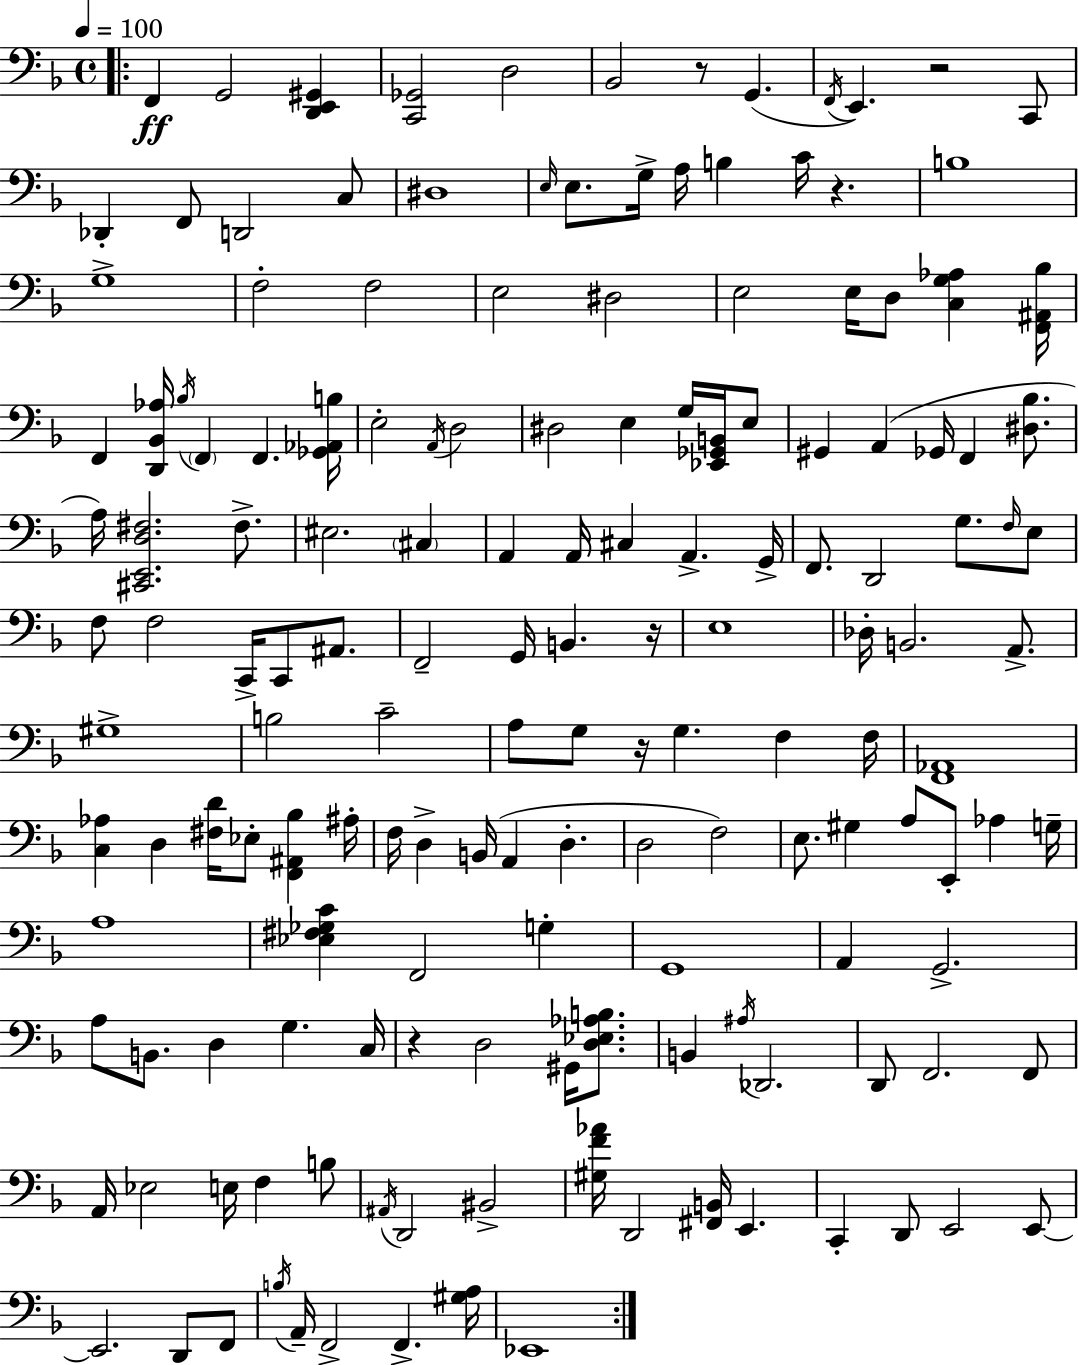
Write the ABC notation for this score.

X:1
T:
M:C
L:1/8
Q:1/4=100
K:F clef=bass
|: !ff!F,,2 G,,4 [D,,E,,^G,,]2 | [C,,_G,,]4 D,4 | B,,4 z (G,,3 | {/F,,/2} E,,3) z4 C,, |
._D,,2 F,, =D,,4 C, | ^D,8 | {E,/2} E,3/2 !accent!G,/2 A,/2 =B,2 C/2 z3 | =B,8 |
!accent!G,8 | .F,4 F,4 | E,4 ^D,4 | E,4 E,/2 D, [C,G,_A,]2 [F,,^A,,B,]/2 |
F,,2 [D,,B,,_A,]/2 {/B,/2} F,,2 F,,3 [_G,,_A,,=B,]/2 | .E,4 {/A,,/2} D,4 | ^D,4 E,2 G,/2 [_E,,_G,,=B,,]/2 =E, | ^G,,2 (A,,2 _G,,/2 F,,2 [^D,B,]3/2 |
A,/2) [^C,,E,,D,^F,]6 !accent!^F,3/2 | ^E,6 ^C,2 | A,,2 A,,/2 ^C,2 !accent!A,,3 !accent!G,,/2 | F,,3/2 D,,4 G,3/2 {F,/2} E, |
F, F,4 !accent!C,,/2 C,, ^A,,3/2 | !tenuto!F,,4 G,,/2 =B,,3 z/2 | E,8 | ._D,/2 =B,,6 !accent!A,,3/2 |
!accent!^G,8 | =B,4 !tenuto!C4 | A, G, z/2 G,3 F,2 F,/2 | [F,,_A,,]8 |
[C,_A,]2 D,2 [^F,D]/2 ._E, [=F,,^A,,B,]2 .^A,/2 | F,/2 !accent!D,2 (=B,,/2 A,,2 .D,3 | D,4 F,4) | E,3/2 ^G,2 A, .E,, _A,2 !tenuto!=G,/2 |
A,8 | [_E,^F,_G,C]2 =F,,4 .=G,2 | G,,8 | A,,2 !accent!G,,6 |
A, =B,,3/2 D,2 G,3 C,/2 | z2 D,4 ^G,,/2 [D,_E,_A,=B,]3/2 | =B,,2 {/^A,/2} _D,,6 | D,, F,,6 F,, |
A,,/2 _E,4 =E,/2 F,2 =B, | {/^A,,/2} D,,4 !accent!^B,,4 | [^G,F_A]/2 D,,4 [^F,,=B,,]/2 E,,3 | .C,,2 D,, E,,4 E,,- |
E,,6 D,, F,, | {/=B,/2} !tenuto!A,,/2 !accent!F,,4 !accent!F,,3 [^G,A,]/2 | _E,,8 :|